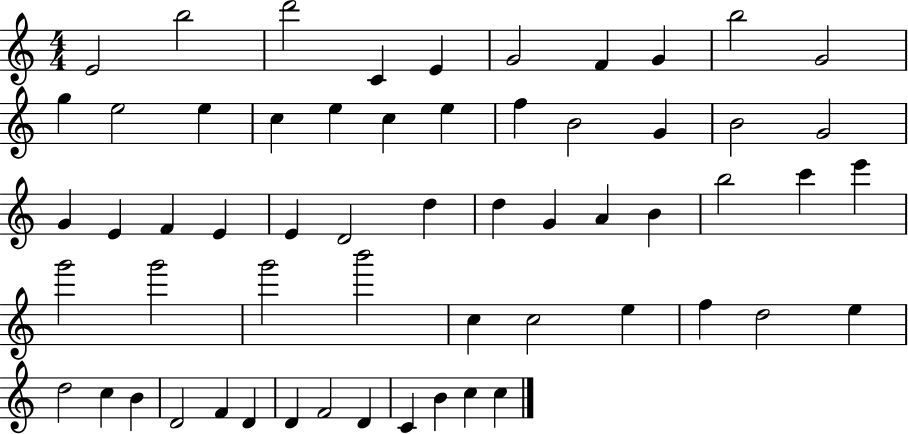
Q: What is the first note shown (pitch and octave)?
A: E4